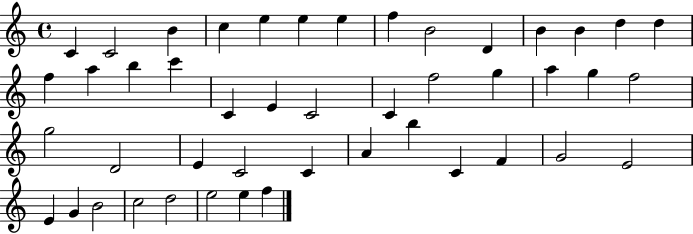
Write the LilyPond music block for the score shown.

{
  \clef treble
  \time 4/4
  \defaultTimeSignature
  \key c \major
  c'4 c'2 b'4 | c''4 e''4 e''4 e''4 | f''4 b'2 d'4 | b'4 b'4 d''4 d''4 | \break f''4 a''4 b''4 c'''4 | c'4 e'4 c'2 | c'4 f''2 g''4 | a''4 g''4 f''2 | \break g''2 d'2 | e'4 c'2 c'4 | a'4 b''4 c'4 f'4 | g'2 e'2 | \break e'4 g'4 b'2 | c''2 d''2 | e''2 e''4 f''4 | \bar "|."
}